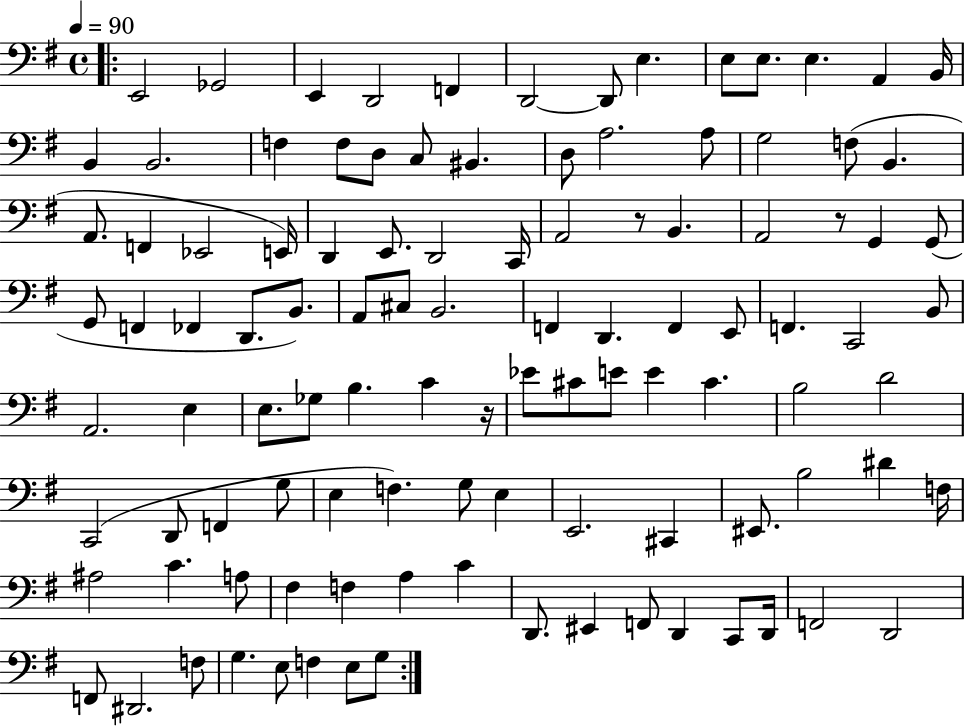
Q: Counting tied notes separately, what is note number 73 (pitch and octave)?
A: F3